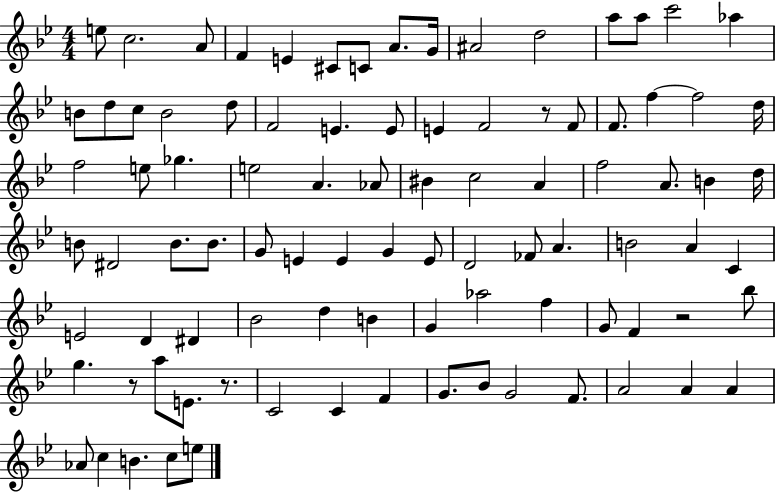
{
  \clef treble
  \numericTimeSignature
  \time 4/4
  \key bes \major
  e''8 c''2. a'8 | f'4 e'4 cis'8 c'8 a'8. g'16 | ais'2 d''2 | a''8 a''8 c'''2 aes''4 | \break b'8 d''8 c''8 b'2 d''8 | f'2 e'4. e'8 | e'4 f'2 r8 f'8 | f'8. f''4~ f''2 d''16 | \break f''2 e''8 ges''4. | e''2 a'4. aes'8 | bis'4 c''2 a'4 | f''2 a'8. b'4 d''16 | \break b'8 dis'2 b'8. b'8. | g'8 e'4 e'4 g'4 e'8 | d'2 fes'8 a'4. | b'2 a'4 c'4 | \break e'2 d'4 dis'4 | bes'2 d''4 b'4 | g'4 aes''2 f''4 | g'8 f'4 r2 bes''8 | \break g''4. r8 a''8 e'8. r8. | c'2 c'4 f'4 | g'8. bes'8 g'2 f'8. | a'2 a'4 a'4 | \break aes'8 c''4 b'4. c''8 e''8 | \bar "|."
}